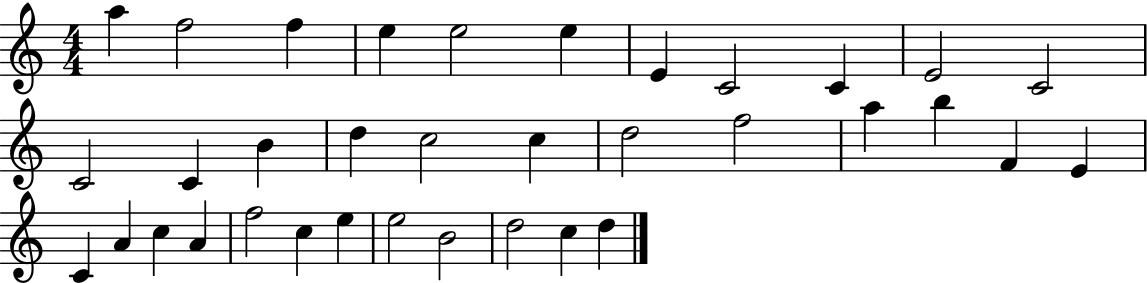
{
  \clef treble
  \numericTimeSignature
  \time 4/4
  \key c \major
  a''4 f''2 f''4 | e''4 e''2 e''4 | e'4 c'2 c'4 | e'2 c'2 | \break c'2 c'4 b'4 | d''4 c''2 c''4 | d''2 f''2 | a''4 b''4 f'4 e'4 | \break c'4 a'4 c''4 a'4 | f''2 c''4 e''4 | e''2 b'2 | d''2 c''4 d''4 | \break \bar "|."
}